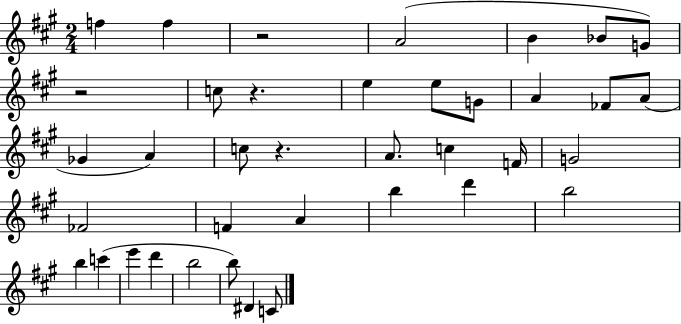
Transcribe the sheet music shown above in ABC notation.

X:1
T:
M:2/4
L:1/8
K:A
=f2 =f2 | z4 | (A4 | B2 _B =G) |
z4 | =c z3 | e2 e =G | A2 _F (A |
_G2 A2) | =c z3 | A3/2 =c2 =F/2 | =G4 |
_F4 | =F2 A2 | b2 d'2 | b4 |
b2 (=c'2 | e'2 d'2 | b4 | b) ^D2 =C |]